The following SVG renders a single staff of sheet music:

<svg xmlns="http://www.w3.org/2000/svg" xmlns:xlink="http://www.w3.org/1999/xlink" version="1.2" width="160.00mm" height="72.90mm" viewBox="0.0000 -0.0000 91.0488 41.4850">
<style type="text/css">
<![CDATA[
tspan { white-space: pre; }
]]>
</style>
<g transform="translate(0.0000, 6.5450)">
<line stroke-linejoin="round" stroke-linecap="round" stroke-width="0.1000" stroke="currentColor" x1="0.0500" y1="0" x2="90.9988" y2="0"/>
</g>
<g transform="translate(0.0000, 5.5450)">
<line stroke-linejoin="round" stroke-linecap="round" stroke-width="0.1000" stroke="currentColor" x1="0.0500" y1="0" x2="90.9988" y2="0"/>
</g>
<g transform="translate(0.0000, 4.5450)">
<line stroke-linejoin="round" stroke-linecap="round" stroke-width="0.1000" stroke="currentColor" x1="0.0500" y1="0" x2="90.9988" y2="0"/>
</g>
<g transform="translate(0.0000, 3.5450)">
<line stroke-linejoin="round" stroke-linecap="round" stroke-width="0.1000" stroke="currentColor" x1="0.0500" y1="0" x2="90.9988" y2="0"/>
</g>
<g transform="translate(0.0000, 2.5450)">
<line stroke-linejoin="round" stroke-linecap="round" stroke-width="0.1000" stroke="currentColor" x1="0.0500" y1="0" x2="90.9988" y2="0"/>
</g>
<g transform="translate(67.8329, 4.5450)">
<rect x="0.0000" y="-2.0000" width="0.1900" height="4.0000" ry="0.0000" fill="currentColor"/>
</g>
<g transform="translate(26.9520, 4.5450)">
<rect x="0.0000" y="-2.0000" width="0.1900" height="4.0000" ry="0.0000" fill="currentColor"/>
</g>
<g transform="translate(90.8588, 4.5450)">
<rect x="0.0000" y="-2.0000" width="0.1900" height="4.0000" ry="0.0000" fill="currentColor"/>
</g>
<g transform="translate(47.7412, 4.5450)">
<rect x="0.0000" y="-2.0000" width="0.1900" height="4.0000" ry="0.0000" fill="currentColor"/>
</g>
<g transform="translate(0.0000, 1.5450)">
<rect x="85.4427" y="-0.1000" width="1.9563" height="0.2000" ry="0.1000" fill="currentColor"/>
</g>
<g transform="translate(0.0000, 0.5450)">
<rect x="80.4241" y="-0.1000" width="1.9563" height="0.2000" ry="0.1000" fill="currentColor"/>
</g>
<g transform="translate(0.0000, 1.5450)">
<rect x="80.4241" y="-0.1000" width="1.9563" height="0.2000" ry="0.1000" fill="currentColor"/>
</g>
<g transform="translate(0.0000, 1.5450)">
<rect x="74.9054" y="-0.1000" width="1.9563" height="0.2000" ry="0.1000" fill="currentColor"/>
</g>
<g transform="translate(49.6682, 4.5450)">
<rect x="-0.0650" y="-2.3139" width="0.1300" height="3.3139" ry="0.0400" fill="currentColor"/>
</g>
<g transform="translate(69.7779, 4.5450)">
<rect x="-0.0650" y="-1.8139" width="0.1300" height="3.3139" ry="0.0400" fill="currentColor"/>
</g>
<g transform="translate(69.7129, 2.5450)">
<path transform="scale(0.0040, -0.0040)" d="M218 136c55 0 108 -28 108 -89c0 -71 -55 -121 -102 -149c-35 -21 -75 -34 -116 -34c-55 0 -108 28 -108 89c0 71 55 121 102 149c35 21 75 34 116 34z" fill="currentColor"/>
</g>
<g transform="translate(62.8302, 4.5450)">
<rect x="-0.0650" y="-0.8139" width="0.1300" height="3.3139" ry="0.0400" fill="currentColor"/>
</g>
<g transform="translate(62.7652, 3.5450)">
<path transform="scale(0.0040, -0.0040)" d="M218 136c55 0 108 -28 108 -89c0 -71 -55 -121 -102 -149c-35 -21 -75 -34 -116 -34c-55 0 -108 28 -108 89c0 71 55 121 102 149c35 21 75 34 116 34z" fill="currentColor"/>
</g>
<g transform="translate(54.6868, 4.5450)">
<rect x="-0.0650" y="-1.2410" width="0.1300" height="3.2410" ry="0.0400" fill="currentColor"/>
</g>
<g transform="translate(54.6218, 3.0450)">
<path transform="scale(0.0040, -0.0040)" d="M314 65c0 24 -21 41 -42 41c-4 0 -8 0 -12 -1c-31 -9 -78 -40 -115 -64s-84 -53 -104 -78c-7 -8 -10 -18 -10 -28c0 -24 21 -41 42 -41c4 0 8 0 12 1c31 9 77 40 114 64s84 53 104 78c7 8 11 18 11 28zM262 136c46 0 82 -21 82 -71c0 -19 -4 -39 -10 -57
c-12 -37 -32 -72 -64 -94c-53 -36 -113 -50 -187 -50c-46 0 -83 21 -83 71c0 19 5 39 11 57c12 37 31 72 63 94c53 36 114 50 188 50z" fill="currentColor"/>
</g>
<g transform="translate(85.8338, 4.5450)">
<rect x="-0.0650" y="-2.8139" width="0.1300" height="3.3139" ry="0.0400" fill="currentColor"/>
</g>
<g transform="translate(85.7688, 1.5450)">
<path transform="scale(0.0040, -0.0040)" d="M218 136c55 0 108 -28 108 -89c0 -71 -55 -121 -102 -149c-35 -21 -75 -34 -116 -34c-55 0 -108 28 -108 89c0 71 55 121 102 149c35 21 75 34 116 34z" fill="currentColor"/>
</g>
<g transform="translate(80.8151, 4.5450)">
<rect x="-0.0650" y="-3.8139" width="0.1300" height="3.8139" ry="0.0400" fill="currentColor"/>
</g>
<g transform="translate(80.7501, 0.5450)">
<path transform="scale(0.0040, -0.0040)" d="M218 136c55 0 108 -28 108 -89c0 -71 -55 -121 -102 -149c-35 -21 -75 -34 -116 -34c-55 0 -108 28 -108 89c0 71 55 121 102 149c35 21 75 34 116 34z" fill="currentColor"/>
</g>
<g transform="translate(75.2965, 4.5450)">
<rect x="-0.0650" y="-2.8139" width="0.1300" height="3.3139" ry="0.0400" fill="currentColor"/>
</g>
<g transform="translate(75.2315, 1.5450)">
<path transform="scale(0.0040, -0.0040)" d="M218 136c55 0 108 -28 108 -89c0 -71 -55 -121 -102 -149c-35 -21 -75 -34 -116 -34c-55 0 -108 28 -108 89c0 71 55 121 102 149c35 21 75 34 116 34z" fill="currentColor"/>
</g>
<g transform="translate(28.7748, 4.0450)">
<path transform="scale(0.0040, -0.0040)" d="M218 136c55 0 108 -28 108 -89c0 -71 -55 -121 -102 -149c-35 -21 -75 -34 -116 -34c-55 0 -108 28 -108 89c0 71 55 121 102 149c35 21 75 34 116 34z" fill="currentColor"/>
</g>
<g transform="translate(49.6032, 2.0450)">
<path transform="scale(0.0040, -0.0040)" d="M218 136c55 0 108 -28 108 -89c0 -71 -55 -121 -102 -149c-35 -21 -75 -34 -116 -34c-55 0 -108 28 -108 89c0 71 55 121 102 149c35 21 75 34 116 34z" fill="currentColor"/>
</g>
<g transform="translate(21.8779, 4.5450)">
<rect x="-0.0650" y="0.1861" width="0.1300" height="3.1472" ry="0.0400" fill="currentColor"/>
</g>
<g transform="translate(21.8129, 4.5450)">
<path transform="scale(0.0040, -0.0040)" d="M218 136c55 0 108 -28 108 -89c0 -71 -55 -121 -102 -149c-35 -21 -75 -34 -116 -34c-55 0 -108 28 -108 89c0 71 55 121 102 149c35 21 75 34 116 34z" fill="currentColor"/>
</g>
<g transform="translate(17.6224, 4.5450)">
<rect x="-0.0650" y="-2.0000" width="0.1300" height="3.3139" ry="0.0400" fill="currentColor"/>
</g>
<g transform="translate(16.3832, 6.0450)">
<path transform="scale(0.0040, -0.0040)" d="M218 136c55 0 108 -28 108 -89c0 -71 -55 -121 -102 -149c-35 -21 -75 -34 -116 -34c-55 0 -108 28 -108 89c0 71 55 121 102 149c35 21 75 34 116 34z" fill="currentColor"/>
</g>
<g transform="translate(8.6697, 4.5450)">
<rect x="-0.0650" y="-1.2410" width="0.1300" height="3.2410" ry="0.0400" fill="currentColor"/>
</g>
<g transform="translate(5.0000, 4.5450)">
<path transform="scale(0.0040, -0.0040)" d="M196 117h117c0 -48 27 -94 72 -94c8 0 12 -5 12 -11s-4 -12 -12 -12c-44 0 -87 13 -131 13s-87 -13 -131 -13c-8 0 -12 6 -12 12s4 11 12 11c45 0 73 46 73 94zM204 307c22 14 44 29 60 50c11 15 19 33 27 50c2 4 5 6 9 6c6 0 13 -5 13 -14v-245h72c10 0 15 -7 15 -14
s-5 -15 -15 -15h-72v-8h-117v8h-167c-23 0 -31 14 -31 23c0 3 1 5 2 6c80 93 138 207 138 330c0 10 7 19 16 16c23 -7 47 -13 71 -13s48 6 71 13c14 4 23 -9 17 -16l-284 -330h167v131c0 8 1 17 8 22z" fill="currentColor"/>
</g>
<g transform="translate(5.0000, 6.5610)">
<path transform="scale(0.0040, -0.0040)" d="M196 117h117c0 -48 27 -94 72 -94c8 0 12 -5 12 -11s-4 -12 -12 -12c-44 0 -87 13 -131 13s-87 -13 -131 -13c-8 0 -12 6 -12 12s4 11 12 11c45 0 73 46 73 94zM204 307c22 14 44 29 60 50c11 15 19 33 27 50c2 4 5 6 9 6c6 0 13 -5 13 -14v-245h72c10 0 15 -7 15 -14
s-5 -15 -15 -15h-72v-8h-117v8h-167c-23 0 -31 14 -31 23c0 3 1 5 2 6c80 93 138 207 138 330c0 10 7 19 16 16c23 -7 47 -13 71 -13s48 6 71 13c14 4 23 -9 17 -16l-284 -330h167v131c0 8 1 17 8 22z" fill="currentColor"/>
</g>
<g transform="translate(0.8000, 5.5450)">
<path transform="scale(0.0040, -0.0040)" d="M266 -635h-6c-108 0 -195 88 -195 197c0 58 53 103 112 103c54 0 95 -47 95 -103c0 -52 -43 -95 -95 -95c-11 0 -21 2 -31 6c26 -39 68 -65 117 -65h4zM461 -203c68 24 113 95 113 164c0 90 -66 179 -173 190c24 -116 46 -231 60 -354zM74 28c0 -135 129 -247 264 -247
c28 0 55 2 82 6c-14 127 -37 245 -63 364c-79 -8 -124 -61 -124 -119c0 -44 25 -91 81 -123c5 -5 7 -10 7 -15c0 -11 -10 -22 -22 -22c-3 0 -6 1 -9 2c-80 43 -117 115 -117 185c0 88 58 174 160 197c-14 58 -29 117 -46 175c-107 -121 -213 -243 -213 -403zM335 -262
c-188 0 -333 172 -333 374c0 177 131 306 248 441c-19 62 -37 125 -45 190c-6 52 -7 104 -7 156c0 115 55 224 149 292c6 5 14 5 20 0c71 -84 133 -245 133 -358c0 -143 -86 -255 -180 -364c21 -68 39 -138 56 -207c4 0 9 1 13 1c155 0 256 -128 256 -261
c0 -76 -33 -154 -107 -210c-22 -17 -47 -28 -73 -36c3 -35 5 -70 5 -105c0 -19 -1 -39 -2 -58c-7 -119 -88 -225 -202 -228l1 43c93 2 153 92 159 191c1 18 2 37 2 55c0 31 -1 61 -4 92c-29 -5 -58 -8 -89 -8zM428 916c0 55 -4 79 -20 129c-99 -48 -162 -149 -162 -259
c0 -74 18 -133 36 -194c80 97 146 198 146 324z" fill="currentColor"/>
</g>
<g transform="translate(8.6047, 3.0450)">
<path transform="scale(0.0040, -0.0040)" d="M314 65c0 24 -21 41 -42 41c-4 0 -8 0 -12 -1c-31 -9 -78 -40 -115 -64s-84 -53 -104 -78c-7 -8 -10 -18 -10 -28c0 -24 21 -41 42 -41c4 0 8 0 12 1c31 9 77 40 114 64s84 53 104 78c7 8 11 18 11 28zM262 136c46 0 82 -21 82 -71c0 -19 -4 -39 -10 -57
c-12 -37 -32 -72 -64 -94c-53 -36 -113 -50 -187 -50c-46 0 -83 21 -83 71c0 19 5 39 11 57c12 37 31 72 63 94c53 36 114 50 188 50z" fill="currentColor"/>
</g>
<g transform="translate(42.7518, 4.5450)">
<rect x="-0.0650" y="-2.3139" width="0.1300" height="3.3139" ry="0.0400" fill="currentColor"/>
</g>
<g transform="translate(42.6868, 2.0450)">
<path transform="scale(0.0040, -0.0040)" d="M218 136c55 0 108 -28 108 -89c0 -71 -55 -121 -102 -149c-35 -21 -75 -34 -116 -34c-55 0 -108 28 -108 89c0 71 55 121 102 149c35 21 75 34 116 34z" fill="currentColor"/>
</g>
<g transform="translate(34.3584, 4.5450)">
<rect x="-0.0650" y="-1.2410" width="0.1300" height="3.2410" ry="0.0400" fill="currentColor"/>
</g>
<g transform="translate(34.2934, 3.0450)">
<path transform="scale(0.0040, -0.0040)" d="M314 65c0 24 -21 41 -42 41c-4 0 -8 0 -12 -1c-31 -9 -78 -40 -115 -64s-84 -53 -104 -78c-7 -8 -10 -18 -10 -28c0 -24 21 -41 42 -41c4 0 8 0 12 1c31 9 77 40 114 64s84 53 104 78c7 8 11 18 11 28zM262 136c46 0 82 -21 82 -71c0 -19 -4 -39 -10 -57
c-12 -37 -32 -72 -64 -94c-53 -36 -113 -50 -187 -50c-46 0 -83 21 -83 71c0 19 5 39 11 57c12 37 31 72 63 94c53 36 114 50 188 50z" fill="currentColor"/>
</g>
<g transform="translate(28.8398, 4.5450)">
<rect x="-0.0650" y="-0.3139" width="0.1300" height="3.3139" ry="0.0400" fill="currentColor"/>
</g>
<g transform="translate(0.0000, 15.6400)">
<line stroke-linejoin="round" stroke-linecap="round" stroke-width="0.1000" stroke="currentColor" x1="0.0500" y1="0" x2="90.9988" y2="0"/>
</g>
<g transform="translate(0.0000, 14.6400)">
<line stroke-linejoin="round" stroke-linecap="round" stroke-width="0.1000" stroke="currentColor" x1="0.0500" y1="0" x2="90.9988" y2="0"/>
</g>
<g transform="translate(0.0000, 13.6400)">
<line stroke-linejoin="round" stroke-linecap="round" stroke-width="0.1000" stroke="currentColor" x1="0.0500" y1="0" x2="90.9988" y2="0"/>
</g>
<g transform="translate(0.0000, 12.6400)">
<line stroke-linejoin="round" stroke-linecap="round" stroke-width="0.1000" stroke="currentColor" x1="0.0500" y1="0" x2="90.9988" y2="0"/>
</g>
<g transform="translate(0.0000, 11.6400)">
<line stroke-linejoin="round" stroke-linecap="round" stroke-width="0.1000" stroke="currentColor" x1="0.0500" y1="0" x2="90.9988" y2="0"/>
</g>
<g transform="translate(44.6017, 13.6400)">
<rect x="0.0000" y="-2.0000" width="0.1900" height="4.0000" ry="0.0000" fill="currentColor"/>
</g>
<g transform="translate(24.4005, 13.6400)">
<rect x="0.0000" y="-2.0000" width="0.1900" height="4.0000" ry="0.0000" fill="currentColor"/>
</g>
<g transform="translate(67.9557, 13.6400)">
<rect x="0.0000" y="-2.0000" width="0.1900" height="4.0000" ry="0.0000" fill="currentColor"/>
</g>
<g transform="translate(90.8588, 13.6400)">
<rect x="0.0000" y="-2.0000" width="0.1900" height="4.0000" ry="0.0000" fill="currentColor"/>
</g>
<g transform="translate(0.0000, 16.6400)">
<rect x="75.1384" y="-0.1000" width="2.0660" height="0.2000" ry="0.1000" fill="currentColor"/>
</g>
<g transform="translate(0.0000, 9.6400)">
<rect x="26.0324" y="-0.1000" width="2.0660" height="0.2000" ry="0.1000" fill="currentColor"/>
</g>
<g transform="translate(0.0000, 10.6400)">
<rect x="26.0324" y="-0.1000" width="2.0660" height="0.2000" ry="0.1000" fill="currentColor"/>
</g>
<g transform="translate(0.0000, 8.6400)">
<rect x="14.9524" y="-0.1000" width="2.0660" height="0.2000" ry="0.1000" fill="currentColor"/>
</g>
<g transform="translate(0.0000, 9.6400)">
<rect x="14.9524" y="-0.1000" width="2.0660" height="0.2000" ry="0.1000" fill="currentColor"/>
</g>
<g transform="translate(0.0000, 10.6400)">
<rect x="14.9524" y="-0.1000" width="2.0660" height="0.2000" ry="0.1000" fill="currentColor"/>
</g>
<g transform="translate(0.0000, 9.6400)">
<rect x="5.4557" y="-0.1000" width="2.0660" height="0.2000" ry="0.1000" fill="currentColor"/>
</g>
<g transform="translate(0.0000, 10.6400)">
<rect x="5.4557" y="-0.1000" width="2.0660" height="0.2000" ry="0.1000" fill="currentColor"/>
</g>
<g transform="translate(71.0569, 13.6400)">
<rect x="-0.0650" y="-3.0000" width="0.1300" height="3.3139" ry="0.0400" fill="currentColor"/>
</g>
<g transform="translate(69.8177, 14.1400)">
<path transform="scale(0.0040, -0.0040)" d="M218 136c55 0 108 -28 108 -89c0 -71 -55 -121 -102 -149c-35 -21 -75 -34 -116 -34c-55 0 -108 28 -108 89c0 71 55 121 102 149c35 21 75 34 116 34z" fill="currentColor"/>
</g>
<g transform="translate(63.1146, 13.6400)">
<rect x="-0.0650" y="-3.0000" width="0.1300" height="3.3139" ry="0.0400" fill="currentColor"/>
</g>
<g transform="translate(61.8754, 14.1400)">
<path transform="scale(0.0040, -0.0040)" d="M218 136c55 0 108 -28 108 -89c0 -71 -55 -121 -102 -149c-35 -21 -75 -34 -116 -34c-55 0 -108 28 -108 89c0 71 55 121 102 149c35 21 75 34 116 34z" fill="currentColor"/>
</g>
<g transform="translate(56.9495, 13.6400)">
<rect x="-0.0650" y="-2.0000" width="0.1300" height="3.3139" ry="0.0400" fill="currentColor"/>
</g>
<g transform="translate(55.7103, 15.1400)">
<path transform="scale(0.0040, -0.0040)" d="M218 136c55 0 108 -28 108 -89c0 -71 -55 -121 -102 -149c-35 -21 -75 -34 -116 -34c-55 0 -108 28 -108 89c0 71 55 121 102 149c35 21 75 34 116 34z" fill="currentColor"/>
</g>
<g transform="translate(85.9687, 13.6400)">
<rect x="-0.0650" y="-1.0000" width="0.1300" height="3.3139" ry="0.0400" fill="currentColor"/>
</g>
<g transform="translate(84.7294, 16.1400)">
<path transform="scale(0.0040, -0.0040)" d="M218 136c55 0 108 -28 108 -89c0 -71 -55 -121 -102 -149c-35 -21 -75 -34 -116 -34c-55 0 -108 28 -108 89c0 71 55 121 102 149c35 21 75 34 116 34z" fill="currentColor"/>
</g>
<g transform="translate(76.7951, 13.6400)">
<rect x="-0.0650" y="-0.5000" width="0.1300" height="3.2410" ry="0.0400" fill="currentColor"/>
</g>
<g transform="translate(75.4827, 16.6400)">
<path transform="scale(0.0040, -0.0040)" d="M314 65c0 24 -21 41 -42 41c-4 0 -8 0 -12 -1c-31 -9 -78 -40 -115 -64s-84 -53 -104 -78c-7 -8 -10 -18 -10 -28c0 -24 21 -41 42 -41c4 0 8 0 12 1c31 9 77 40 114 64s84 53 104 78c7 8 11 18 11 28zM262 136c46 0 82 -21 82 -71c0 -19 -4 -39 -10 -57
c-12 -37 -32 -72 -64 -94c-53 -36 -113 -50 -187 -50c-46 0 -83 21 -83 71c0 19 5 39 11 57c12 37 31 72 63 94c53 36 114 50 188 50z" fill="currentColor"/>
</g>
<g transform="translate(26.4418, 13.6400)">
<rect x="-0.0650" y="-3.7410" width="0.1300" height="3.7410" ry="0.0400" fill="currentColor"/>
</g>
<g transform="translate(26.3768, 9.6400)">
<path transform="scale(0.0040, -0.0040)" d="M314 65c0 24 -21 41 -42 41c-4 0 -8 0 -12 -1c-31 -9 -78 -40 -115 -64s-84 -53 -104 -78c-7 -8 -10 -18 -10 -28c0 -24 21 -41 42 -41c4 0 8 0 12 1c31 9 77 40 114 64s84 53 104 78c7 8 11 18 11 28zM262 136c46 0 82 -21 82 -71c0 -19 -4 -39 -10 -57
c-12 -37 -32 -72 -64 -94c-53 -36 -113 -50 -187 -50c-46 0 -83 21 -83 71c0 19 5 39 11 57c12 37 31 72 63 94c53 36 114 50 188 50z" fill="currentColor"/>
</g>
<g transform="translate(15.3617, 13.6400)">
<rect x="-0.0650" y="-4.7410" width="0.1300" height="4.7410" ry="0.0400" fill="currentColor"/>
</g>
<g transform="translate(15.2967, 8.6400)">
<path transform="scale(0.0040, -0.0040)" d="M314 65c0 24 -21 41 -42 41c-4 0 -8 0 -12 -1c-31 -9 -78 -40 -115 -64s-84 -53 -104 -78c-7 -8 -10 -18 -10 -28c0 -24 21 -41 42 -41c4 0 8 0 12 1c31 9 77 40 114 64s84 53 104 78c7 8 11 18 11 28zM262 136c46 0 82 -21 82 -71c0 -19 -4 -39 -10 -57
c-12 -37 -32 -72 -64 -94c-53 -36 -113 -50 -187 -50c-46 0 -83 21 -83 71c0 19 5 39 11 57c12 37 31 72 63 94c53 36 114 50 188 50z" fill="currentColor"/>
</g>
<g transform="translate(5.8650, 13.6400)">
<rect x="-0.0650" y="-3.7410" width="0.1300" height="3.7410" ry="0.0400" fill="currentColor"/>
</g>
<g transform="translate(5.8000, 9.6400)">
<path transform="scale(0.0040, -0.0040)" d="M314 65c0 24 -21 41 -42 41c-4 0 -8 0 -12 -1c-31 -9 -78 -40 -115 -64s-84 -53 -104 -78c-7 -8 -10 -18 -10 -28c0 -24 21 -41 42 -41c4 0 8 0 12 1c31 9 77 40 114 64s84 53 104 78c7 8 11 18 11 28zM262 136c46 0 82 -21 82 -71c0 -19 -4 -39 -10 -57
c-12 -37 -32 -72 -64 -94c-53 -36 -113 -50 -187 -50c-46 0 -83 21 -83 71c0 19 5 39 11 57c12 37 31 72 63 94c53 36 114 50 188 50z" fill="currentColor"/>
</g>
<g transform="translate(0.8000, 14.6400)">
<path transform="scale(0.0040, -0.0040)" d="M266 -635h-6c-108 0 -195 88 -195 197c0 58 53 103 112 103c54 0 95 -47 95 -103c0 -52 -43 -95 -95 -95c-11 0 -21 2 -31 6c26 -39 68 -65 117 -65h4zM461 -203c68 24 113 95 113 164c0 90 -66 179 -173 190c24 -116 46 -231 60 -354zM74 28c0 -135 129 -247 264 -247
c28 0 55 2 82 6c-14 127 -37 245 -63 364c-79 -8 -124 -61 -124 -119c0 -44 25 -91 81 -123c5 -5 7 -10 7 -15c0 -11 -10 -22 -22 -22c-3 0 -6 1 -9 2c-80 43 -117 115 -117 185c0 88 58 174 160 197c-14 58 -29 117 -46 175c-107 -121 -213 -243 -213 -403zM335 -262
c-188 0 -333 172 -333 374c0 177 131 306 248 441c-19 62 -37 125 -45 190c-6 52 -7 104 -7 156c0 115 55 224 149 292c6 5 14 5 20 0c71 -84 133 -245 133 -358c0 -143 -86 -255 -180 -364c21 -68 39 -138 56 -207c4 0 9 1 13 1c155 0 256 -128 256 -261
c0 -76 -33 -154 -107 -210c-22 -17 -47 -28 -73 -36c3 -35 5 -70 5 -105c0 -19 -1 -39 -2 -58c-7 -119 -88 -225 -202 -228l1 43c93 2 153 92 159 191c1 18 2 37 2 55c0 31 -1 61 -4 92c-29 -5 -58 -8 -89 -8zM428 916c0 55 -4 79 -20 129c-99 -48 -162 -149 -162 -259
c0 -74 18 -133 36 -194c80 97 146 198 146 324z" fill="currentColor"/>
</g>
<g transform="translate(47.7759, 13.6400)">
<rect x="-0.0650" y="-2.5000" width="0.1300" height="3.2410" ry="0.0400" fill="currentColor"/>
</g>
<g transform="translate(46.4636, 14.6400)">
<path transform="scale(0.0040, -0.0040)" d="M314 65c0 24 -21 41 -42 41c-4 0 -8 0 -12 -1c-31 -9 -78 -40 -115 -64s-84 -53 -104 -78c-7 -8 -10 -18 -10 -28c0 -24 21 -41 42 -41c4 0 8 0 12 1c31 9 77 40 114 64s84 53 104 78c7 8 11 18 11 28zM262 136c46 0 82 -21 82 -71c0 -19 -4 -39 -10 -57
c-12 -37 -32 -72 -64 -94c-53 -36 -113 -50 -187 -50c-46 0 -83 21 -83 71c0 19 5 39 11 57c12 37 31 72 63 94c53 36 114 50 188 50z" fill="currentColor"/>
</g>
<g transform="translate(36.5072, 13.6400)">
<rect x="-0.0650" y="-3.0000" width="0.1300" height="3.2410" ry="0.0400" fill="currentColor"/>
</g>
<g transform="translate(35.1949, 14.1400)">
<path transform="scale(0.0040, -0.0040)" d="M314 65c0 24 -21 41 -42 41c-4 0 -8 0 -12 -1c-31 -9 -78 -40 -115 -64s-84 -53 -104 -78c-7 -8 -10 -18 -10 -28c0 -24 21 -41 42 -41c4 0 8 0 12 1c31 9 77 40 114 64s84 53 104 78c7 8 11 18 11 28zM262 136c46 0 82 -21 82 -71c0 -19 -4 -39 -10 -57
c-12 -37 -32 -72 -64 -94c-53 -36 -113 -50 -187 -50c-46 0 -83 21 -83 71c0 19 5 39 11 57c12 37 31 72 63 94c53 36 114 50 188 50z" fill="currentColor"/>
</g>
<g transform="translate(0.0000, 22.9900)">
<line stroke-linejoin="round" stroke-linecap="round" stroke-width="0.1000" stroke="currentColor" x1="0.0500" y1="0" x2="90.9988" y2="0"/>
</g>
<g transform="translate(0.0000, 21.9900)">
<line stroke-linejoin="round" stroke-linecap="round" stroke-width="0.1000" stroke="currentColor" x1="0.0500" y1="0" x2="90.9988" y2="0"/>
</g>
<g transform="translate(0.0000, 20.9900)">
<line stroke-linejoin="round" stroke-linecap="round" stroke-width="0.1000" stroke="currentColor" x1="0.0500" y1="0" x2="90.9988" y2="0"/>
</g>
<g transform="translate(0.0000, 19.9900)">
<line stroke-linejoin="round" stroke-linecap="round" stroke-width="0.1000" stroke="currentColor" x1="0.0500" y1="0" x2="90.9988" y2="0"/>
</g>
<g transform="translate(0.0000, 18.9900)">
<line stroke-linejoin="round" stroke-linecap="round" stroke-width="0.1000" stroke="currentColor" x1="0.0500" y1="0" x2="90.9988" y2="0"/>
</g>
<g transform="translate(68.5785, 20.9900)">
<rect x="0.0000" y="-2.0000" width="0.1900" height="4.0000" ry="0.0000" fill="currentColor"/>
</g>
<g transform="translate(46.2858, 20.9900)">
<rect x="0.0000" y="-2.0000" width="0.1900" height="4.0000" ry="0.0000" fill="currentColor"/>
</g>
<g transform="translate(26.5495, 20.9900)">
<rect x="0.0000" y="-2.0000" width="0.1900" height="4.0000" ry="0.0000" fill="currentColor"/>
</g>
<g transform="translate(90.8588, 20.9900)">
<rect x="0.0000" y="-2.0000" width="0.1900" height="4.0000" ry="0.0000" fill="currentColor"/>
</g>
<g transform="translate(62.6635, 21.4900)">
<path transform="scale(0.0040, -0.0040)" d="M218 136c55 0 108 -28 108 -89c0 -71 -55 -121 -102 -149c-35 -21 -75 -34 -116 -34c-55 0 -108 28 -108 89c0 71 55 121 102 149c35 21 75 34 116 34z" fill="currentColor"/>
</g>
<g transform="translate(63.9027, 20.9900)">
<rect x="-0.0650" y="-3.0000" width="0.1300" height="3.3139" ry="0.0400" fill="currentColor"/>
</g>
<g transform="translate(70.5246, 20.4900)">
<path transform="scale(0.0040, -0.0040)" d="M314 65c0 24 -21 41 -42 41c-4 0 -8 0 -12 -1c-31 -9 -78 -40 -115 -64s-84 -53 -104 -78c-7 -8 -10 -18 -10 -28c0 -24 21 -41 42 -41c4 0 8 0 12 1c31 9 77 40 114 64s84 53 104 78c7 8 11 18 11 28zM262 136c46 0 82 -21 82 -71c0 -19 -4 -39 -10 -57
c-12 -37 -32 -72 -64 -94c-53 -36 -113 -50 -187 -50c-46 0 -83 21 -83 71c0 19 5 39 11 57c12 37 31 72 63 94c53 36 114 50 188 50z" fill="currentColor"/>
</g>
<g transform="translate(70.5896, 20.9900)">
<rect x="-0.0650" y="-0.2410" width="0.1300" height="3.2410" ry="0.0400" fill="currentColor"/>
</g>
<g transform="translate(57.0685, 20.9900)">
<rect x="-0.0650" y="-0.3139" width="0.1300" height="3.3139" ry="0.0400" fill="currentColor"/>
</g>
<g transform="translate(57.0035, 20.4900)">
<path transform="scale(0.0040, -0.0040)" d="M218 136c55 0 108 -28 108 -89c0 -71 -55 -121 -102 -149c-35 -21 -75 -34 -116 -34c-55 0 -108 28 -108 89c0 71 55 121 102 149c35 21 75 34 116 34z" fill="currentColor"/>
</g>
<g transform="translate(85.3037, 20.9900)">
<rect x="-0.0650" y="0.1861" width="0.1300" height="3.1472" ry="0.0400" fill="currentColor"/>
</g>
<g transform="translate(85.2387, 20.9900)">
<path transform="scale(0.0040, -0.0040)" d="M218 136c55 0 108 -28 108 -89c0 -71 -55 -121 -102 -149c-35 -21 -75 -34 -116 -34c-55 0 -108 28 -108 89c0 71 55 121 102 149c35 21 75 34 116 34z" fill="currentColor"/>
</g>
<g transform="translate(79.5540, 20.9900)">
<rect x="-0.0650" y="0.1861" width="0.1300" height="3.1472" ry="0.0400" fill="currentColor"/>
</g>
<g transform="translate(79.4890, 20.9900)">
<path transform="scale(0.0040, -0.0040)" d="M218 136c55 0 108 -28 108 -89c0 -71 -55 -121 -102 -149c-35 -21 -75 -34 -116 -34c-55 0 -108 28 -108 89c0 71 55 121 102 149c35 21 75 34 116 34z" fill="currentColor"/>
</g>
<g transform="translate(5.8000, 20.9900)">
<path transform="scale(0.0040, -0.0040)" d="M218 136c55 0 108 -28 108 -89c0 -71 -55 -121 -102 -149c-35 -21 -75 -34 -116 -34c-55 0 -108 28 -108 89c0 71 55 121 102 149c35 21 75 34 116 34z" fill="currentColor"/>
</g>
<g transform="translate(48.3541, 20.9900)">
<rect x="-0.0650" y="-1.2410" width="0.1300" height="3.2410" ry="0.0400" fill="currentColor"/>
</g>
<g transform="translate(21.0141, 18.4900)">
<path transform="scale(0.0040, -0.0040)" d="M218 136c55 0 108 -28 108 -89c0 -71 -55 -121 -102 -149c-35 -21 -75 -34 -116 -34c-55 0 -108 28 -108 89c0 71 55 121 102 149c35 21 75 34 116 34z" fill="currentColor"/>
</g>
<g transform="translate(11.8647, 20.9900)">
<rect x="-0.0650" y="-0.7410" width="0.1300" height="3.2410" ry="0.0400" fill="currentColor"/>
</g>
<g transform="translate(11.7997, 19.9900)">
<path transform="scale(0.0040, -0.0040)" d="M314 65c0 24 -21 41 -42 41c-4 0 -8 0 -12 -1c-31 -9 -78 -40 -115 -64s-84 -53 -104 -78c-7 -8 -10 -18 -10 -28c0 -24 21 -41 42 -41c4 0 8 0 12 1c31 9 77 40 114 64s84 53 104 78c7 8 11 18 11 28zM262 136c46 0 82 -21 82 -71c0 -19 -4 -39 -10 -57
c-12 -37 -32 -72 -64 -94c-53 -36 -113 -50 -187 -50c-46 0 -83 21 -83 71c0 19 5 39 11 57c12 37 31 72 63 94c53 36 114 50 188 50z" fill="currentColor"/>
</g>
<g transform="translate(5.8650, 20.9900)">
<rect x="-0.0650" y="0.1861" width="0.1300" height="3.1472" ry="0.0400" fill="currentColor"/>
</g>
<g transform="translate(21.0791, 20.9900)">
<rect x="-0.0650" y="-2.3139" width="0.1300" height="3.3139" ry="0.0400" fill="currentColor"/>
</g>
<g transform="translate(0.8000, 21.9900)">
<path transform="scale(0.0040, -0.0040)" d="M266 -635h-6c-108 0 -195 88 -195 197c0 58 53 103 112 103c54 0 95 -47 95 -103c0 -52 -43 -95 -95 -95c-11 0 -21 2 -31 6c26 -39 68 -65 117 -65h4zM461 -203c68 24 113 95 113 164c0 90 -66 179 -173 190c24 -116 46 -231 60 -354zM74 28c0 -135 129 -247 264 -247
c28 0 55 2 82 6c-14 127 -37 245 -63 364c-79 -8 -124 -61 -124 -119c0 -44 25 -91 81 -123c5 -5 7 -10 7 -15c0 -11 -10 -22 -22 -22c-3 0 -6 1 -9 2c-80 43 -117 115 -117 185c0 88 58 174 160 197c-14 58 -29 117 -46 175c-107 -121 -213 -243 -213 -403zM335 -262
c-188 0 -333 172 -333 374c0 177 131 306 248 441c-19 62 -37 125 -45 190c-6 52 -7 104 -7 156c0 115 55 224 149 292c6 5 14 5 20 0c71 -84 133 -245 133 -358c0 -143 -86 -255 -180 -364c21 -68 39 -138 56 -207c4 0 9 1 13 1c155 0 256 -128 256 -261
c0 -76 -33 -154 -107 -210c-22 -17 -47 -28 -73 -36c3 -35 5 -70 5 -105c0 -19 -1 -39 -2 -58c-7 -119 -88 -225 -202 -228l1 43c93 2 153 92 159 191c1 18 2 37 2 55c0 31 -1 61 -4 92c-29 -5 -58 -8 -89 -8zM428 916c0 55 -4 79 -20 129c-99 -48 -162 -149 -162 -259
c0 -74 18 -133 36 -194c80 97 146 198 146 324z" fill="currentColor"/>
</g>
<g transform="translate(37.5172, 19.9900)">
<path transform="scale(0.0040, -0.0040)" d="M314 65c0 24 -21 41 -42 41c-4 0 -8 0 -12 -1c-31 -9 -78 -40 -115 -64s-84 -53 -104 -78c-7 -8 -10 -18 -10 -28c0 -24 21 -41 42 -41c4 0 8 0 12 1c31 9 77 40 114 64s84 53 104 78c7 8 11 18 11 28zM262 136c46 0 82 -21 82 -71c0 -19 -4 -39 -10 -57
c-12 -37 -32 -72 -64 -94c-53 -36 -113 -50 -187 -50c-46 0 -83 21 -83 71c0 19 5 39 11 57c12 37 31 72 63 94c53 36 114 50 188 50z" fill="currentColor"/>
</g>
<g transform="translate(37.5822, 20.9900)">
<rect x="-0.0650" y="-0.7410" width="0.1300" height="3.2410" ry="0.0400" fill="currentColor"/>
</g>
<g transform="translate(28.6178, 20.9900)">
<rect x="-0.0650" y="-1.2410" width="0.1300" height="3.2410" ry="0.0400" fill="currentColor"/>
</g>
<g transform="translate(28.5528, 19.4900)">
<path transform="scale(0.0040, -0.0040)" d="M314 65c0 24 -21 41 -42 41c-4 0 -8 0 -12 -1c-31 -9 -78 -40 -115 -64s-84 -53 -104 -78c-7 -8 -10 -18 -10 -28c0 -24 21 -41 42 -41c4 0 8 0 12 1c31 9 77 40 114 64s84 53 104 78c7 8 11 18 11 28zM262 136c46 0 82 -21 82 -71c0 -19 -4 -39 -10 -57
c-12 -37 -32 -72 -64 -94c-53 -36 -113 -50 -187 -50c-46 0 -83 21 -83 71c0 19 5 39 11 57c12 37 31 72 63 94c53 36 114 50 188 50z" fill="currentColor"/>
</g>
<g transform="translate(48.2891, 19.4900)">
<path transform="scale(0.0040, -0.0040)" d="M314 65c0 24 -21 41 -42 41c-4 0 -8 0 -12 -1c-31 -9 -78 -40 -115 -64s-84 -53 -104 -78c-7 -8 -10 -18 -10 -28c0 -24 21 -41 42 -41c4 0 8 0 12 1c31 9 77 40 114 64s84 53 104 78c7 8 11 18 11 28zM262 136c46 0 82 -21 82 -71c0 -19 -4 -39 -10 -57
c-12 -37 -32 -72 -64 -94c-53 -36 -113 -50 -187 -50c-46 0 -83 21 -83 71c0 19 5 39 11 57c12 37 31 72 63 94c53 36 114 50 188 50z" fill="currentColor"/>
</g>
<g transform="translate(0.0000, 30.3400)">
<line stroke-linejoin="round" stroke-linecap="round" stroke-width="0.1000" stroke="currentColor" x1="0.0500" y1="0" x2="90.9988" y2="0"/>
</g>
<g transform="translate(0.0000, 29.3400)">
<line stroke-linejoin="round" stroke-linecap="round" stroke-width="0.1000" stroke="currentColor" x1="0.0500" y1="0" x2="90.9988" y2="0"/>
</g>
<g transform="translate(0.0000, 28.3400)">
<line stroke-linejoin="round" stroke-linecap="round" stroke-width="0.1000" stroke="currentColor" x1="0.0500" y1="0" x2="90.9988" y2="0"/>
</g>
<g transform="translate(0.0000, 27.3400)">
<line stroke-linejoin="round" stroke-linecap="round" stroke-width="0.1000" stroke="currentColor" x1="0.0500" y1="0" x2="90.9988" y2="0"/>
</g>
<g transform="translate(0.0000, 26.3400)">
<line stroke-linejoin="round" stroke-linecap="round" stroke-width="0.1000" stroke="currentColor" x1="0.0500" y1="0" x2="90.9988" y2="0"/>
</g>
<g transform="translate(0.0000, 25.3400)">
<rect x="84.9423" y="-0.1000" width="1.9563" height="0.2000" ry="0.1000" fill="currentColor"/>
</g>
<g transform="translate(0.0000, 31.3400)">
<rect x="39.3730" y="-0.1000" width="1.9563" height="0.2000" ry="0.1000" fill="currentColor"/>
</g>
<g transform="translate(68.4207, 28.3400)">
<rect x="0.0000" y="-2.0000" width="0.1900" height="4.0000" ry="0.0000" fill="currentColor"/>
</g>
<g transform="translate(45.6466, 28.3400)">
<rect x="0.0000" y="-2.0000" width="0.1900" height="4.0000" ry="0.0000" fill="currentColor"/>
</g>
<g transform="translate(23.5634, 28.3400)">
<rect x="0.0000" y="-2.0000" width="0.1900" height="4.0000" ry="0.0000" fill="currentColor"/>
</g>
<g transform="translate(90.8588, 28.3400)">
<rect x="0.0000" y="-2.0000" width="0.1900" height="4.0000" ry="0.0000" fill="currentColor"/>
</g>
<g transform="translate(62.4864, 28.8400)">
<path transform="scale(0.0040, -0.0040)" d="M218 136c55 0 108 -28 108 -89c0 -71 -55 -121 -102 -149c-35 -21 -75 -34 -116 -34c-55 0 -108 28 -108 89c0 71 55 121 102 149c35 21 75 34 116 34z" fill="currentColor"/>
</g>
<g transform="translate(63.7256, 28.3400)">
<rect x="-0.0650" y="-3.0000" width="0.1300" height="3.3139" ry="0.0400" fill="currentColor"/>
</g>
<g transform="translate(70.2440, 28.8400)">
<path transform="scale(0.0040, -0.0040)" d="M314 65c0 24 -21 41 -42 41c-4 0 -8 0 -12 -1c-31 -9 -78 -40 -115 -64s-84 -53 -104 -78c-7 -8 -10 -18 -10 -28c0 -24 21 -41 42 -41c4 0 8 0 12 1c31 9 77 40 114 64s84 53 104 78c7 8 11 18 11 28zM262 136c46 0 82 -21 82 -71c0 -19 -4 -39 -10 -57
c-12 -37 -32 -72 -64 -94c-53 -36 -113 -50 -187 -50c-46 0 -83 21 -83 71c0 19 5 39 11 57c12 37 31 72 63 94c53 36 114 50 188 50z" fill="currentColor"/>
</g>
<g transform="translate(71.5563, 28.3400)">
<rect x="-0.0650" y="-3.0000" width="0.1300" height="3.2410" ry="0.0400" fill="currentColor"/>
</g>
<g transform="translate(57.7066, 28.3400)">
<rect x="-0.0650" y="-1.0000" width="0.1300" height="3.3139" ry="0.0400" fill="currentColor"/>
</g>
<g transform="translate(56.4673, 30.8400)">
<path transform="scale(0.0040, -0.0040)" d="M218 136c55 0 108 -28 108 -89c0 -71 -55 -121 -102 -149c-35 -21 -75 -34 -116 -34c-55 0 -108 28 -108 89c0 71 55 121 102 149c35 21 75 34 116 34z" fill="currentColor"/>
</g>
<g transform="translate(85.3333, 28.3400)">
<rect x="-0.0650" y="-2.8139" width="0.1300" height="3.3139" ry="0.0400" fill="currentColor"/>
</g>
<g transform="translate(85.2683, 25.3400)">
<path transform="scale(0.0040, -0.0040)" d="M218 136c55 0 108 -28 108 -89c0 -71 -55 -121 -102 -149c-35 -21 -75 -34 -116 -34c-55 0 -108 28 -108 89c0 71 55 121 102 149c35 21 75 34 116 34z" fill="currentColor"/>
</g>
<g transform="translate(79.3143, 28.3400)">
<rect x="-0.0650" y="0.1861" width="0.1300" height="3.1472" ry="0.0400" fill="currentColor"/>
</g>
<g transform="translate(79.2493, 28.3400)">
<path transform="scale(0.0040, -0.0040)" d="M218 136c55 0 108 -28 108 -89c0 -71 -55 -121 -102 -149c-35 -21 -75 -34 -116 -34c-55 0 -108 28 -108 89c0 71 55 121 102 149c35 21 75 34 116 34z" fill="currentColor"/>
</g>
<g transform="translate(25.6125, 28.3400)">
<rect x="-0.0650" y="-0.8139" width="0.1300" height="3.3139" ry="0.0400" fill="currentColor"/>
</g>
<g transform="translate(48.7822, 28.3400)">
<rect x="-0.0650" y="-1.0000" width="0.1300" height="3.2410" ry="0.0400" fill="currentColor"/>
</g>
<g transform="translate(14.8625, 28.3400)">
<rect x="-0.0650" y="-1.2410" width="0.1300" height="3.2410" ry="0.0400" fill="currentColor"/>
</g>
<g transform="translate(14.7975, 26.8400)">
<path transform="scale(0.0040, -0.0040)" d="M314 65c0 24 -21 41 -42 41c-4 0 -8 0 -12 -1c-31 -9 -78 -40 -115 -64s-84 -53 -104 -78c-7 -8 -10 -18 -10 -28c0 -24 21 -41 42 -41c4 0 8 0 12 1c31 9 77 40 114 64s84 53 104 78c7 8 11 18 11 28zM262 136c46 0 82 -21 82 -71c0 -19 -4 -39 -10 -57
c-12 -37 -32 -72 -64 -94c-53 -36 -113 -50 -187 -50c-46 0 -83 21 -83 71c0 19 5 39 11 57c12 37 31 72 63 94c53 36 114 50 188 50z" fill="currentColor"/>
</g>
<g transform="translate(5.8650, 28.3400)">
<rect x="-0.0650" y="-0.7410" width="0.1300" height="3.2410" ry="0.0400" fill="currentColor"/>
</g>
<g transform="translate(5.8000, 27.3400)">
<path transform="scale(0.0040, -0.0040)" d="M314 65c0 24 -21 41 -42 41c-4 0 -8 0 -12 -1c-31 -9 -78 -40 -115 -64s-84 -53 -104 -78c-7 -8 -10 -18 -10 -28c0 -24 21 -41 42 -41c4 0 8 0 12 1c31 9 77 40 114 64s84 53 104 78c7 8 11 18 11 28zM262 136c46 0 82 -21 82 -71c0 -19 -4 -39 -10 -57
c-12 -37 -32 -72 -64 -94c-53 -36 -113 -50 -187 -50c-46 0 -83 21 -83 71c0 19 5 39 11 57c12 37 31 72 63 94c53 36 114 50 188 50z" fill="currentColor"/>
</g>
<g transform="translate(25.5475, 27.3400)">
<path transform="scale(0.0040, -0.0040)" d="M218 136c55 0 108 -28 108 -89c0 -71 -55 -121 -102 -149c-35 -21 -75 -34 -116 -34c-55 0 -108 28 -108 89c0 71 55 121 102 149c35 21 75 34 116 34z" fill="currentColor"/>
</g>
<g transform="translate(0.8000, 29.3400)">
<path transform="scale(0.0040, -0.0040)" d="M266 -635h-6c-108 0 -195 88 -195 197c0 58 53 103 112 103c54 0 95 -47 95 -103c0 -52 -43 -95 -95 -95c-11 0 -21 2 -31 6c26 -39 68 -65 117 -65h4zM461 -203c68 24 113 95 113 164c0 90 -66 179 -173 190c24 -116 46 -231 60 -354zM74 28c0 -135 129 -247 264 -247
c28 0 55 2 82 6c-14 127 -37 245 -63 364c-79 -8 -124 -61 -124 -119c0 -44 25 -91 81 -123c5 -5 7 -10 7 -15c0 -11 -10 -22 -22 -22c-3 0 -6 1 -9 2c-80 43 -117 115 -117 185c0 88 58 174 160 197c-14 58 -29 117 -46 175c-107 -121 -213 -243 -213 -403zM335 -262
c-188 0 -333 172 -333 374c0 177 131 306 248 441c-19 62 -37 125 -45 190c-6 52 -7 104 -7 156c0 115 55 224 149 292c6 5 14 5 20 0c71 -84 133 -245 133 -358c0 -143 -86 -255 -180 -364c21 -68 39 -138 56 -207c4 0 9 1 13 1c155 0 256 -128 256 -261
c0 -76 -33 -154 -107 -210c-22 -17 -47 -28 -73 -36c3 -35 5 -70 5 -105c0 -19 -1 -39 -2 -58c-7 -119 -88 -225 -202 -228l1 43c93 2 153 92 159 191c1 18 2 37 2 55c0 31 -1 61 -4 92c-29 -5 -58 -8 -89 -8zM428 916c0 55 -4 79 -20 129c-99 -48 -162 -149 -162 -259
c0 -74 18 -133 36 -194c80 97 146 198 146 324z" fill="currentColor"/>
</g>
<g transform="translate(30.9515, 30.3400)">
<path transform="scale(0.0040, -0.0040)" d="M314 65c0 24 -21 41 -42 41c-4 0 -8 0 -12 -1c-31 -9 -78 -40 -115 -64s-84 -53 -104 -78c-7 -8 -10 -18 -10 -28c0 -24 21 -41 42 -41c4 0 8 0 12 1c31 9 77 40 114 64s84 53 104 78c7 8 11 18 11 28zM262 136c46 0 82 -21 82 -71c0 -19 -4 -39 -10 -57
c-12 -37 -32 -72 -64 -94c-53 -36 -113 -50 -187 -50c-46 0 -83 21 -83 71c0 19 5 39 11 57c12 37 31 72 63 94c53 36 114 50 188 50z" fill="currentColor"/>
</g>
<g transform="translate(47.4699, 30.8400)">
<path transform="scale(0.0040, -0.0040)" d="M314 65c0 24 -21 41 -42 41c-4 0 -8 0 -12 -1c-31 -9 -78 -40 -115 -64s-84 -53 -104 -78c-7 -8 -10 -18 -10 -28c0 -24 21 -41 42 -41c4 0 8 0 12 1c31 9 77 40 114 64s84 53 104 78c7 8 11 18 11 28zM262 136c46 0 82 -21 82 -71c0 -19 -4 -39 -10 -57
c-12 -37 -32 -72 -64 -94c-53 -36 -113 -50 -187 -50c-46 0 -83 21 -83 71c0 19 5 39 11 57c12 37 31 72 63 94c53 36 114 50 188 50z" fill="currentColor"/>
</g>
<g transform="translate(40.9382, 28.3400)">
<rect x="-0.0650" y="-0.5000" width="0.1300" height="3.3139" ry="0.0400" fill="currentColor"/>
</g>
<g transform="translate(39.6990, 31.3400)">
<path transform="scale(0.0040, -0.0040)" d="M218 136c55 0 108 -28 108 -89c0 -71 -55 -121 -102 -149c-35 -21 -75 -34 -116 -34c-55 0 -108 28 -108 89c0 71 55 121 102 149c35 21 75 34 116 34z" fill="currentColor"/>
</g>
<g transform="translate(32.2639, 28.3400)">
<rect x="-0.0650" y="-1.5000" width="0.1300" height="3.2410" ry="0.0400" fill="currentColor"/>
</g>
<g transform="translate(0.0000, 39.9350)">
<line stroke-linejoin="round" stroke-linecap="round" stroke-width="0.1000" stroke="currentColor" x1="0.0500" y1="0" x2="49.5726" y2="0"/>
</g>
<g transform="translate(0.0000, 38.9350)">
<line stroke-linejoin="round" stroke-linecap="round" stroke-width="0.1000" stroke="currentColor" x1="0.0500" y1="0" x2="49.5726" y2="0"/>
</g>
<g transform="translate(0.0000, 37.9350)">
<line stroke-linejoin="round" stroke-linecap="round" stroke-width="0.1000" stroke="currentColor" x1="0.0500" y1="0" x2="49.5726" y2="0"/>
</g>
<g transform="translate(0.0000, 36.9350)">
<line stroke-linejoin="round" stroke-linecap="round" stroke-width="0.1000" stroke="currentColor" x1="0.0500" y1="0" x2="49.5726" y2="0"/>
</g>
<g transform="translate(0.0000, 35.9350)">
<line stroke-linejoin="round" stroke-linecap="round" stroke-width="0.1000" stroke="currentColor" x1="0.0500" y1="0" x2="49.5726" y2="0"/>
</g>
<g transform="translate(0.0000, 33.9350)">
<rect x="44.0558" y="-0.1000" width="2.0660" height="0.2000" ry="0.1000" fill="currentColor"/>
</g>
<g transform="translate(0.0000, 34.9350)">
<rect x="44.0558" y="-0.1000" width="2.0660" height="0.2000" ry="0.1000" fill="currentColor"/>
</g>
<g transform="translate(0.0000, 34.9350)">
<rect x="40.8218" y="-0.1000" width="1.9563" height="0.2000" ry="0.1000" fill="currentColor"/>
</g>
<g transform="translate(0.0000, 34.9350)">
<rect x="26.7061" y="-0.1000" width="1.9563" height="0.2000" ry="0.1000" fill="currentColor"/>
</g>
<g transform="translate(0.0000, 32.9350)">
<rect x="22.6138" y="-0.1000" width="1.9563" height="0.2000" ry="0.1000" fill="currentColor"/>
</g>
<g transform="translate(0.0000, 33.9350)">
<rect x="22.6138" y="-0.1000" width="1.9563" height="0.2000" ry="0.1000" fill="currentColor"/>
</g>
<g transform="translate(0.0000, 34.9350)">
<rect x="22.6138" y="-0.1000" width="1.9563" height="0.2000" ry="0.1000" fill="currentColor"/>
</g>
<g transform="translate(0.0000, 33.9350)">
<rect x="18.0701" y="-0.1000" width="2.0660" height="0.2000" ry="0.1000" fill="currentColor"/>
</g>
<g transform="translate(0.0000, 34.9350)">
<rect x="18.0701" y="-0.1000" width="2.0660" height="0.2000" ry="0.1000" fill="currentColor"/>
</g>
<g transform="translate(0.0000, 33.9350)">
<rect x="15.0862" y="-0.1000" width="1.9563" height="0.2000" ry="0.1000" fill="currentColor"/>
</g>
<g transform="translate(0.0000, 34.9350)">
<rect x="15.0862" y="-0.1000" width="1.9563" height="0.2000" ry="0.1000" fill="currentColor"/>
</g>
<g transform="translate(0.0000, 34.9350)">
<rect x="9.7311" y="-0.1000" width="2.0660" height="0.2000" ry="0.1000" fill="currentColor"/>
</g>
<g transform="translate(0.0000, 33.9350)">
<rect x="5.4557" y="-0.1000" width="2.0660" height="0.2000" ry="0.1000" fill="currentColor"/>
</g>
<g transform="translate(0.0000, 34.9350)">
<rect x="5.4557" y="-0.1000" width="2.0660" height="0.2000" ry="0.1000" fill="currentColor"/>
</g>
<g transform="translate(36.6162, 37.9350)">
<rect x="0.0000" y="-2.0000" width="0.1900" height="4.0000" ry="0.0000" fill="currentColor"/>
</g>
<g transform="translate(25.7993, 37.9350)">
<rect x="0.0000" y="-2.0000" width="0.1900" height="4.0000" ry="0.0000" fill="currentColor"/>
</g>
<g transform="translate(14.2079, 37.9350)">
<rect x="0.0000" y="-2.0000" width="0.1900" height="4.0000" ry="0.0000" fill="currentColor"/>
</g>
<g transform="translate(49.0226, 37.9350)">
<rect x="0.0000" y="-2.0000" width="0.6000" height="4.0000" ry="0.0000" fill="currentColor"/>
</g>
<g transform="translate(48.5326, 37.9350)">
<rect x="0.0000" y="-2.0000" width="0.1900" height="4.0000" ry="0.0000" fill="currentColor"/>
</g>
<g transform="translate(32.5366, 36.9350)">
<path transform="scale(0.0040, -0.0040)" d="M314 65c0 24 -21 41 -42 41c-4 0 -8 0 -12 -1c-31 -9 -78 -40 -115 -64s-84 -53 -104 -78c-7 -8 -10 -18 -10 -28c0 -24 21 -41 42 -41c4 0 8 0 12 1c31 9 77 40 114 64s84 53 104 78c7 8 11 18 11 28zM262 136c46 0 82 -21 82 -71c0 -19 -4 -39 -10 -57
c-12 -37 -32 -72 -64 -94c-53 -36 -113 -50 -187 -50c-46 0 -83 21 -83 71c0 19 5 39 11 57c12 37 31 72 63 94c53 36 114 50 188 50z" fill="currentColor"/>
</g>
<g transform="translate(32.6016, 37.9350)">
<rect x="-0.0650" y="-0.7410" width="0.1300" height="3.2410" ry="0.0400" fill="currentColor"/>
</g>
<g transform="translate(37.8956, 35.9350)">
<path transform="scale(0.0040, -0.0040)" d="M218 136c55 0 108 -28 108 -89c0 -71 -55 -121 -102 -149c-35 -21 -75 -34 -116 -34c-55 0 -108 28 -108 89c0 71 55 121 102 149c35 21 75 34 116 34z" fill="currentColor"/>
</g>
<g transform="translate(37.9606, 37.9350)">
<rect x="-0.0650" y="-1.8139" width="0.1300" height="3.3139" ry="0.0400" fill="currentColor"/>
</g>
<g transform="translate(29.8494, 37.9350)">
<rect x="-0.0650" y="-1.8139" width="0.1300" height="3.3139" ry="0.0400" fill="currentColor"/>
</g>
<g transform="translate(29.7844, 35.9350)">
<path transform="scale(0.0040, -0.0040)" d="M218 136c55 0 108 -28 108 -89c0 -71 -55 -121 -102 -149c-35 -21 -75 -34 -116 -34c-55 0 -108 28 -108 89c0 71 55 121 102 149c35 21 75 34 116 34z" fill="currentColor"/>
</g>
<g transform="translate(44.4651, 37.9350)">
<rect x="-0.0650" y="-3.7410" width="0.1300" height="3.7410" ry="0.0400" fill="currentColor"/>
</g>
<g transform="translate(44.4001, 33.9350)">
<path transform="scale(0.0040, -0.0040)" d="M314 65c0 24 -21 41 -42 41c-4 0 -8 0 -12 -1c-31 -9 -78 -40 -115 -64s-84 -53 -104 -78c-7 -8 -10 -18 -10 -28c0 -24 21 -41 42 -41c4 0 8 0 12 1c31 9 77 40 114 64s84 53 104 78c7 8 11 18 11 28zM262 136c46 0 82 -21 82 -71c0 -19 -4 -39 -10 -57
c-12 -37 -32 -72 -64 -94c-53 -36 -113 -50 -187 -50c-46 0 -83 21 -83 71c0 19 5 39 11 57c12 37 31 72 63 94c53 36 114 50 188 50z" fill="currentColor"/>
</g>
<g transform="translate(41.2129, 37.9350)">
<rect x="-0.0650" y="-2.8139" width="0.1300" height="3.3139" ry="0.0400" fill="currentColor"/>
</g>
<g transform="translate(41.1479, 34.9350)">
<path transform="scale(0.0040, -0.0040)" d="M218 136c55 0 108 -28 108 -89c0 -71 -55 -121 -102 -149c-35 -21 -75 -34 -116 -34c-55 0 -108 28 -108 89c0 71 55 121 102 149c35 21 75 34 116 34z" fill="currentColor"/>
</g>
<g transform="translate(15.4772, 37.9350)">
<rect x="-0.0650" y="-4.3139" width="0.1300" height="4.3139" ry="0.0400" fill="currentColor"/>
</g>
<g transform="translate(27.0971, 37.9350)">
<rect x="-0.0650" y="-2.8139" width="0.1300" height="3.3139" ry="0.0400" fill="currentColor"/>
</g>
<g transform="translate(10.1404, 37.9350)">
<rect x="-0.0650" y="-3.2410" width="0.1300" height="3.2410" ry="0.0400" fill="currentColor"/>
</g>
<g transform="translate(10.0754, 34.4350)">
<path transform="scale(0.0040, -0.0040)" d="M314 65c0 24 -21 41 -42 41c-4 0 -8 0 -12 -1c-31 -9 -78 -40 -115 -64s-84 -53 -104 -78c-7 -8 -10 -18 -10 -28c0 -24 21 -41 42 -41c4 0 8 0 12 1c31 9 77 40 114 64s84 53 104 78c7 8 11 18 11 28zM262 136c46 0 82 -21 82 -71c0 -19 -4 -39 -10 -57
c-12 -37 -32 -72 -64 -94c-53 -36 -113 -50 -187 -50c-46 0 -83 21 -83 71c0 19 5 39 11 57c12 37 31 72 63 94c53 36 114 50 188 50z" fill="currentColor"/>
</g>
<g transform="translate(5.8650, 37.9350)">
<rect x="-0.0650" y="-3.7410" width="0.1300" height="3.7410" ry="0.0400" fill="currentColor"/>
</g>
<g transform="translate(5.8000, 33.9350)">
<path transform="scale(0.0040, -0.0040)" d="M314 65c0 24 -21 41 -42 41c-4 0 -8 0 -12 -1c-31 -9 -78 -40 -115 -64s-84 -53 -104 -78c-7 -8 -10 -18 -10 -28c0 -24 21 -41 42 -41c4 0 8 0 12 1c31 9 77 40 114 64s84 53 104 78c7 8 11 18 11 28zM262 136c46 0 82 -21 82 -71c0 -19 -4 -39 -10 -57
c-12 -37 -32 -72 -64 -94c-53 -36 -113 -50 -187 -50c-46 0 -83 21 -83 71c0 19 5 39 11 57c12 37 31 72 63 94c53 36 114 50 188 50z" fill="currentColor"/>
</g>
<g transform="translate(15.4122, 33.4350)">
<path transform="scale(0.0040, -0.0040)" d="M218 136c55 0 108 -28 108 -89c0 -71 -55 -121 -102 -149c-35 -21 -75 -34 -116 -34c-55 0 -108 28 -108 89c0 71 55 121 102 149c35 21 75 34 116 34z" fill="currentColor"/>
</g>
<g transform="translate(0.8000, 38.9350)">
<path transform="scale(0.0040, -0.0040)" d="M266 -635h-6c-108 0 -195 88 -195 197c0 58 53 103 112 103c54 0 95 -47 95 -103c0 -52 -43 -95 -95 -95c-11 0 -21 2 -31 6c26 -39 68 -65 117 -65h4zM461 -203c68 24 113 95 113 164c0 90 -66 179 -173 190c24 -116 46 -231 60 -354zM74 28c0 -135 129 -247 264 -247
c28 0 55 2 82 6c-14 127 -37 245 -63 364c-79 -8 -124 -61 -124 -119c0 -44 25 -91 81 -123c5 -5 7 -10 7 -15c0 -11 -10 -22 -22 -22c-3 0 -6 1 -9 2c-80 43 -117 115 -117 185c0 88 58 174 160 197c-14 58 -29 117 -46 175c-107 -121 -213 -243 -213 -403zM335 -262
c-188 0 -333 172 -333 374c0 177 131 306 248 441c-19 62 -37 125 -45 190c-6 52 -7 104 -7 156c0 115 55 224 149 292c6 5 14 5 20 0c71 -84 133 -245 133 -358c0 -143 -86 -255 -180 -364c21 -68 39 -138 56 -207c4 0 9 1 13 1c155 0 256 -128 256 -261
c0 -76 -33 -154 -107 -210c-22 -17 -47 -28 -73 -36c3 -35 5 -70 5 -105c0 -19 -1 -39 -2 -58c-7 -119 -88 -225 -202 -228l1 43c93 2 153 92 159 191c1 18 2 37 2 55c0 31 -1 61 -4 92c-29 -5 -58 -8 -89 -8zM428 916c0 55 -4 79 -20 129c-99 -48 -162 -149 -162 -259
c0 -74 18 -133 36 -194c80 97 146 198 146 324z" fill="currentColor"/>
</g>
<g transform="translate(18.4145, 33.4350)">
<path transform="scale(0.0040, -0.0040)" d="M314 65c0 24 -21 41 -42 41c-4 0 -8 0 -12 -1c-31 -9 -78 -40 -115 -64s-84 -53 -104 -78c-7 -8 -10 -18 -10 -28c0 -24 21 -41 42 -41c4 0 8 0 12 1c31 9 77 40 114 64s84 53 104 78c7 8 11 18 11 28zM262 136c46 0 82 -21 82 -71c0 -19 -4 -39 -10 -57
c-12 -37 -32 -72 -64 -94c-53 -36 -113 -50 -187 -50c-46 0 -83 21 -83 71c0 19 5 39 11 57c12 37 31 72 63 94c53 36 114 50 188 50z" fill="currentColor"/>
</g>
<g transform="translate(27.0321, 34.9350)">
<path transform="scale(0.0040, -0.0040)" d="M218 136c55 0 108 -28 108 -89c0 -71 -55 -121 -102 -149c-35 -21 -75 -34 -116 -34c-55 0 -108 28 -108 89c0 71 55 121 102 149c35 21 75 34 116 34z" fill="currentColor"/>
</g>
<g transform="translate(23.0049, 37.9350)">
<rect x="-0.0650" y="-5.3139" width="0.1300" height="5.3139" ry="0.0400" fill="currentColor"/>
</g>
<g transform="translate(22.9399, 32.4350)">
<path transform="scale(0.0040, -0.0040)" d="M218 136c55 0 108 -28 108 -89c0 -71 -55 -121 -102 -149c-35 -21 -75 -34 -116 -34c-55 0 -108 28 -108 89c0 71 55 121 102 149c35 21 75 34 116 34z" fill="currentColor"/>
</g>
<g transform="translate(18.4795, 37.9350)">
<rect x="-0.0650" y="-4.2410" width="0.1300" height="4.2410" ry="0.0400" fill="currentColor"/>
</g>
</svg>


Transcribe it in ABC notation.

X:1
T:
M:4/4
L:1/8
K:C
e4 F2 B2 | c2 e4 g2 | g2 e4 d2 | f2 a2 c'2 a2 |
c'4 e'4 | c'4 A4 | G4 F2 A2 | A2 C4 D2 |
B2 d4 g2 | e4 d4 | e4 c2 A2 | c4 B2 B2 |
d4 e4 | d2 E4 C2 | D4 D2 A2 | A4 B2 a2 |
c'4 b4 | d'2 d'4 f'2 | a2 f2 d4 | f2 a2 c'4 |]